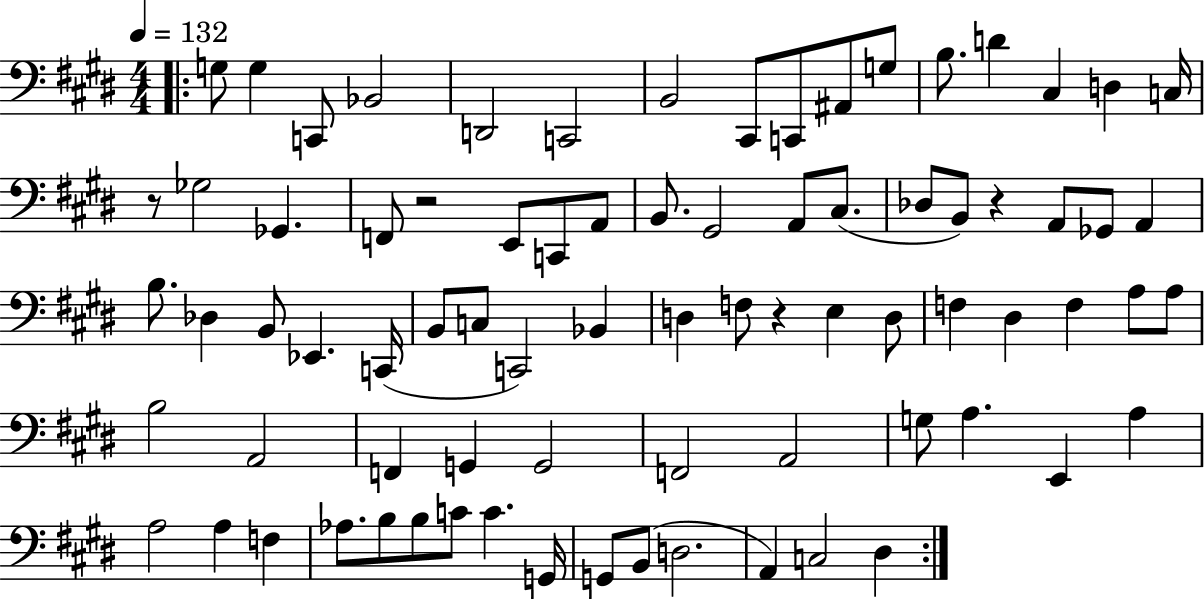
{
  \clef bass
  \numericTimeSignature
  \time 4/4
  \key e \major
  \tempo 4 = 132
  \repeat volta 2 { \bar ".|:" g8 g4 c,8 bes,2 | d,2 c,2 | b,2 cis,8 c,8 ais,8 g8 | b8. d'4 cis4 d4 c16 | \break r8 ges2 ges,4. | f,8 r2 e,8 c,8 a,8 | b,8. gis,2 a,8 cis8.( | des8 b,8) r4 a,8 ges,8 a,4 | \break b8. des4 b,8 ees,4. c,16( | b,8 c8 c,2) bes,4 | d4 f8 r4 e4 d8 | f4 dis4 f4 a8 a8 | \break b2 a,2 | f,4 g,4 g,2 | f,2 a,2 | g8 a4. e,4 a4 | \break a2 a4 f4 | aes8. b8 b8 c'8 c'4. g,16 | g,8 b,8( d2. | a,4) c2 dis4 | \break }
}